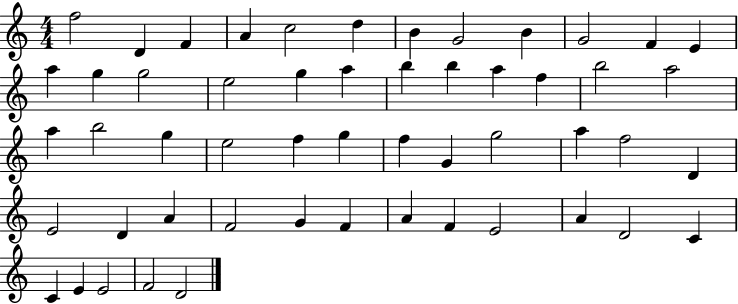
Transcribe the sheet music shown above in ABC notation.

X:1
T:
M:4/4
L:1/8
K:C
f4 D2 F2 | A2 c4 d2 | B2 G4 B2 | G4 F2 E2 |
a2 g2 g4 | e4 g2 a2 | b2 b2 a2 f2 | b4 a4 |
a2 b4 g2 | e4 f2 g2 | f2 G2 g4 | a2 f4 D2 |
E4 D2 A2 | F4 G2 F2 | A2 F2 E4 | A2 D4 C2 |
C2 E2 E4 | F4 D4 |]